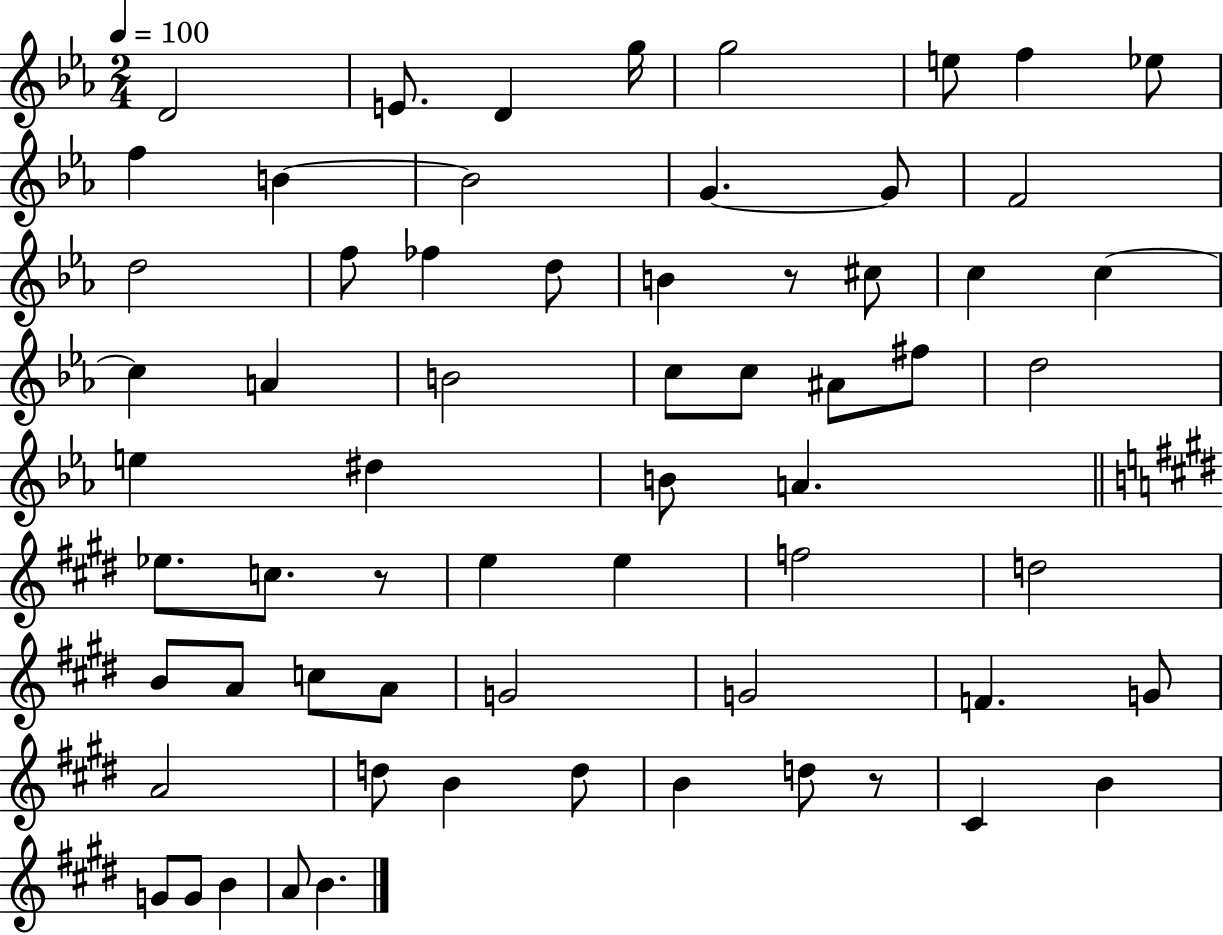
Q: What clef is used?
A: treble